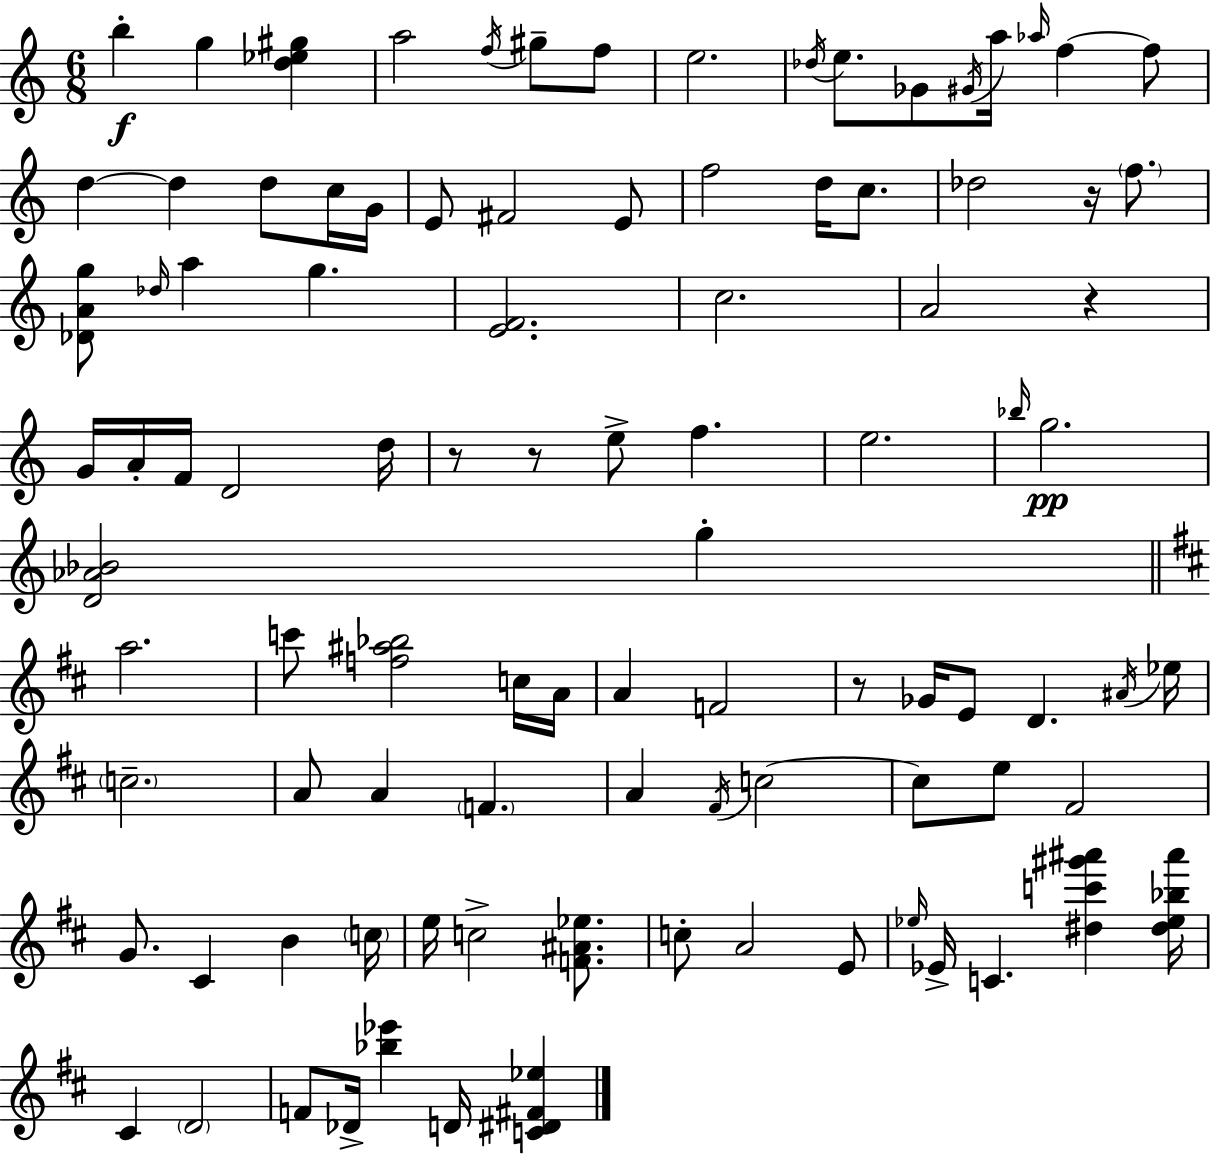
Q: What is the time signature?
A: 6/8